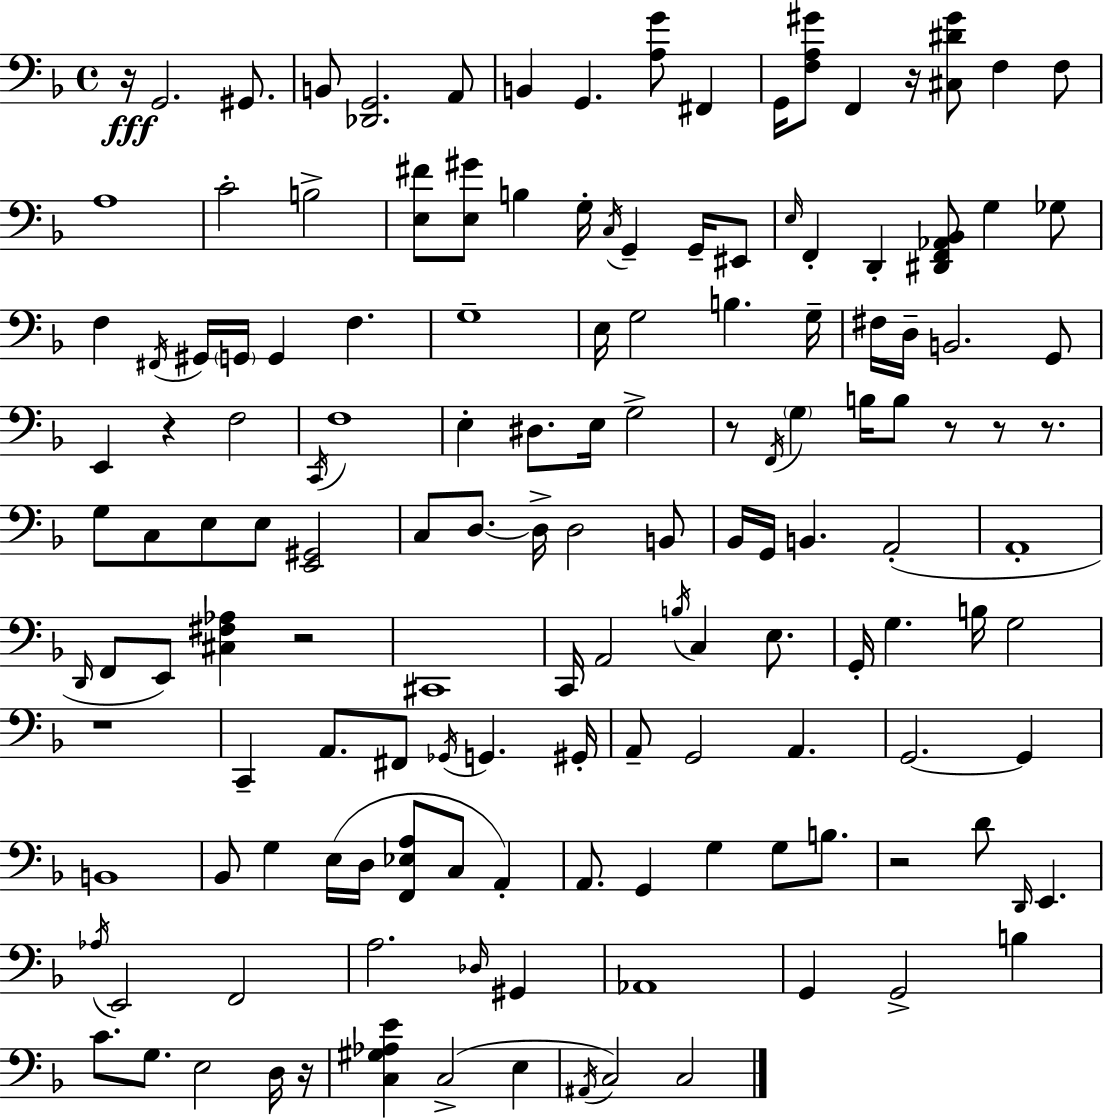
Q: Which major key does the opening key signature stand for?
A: F major